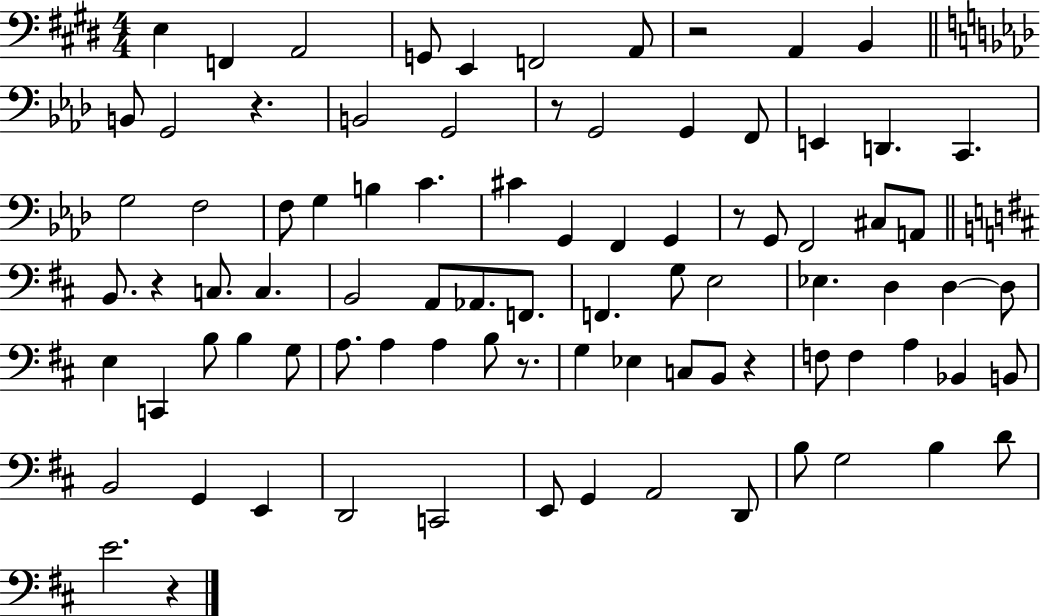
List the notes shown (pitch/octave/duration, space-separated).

E3/q F2/q A2/h G2/e E2/q F2/h A2/e R/h A2/q B2/q B2/e G2/h R/q. B2/h G2/h R/e G2/h G2/q F2/e E2/q D2/q. C2/q. G3/h F3/h F3/e G3/q B3/q C4/q. C#4/q G2/q F2/q G2/q R/e G2/e F2/h C#3/e A2/e B2/e. R/q C3/e. C3/q. B2/h A2/e Ab2/e. F2/e. F2/q. G3/e E3/h Eb3/q. D3/q D3/q D3/e E3/q C2/q B3/e B3/q G3/e A3/e. A3/q A3/q B3/e R/e. G3/q Eb3/q C3/e B2/e R/q F3/e F3/q A3/q Bb2/q B2/e B2/h G2/q E2/q D2/h C2/h E2/e G2/q A2/h D2/e B3/e G3/h B3/q D4/e E4/h. R/q